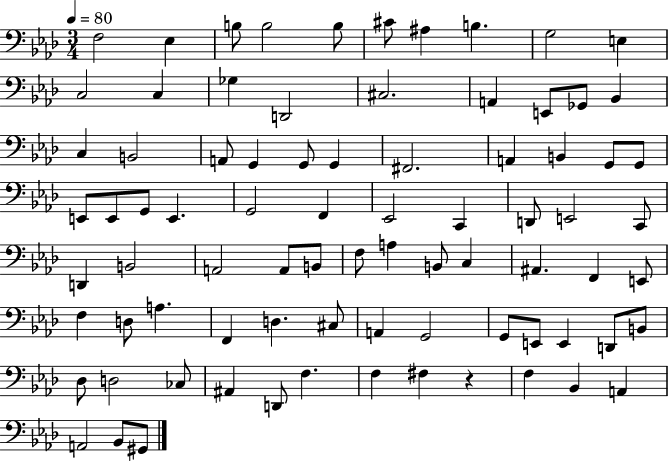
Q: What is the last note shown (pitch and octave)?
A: G#2